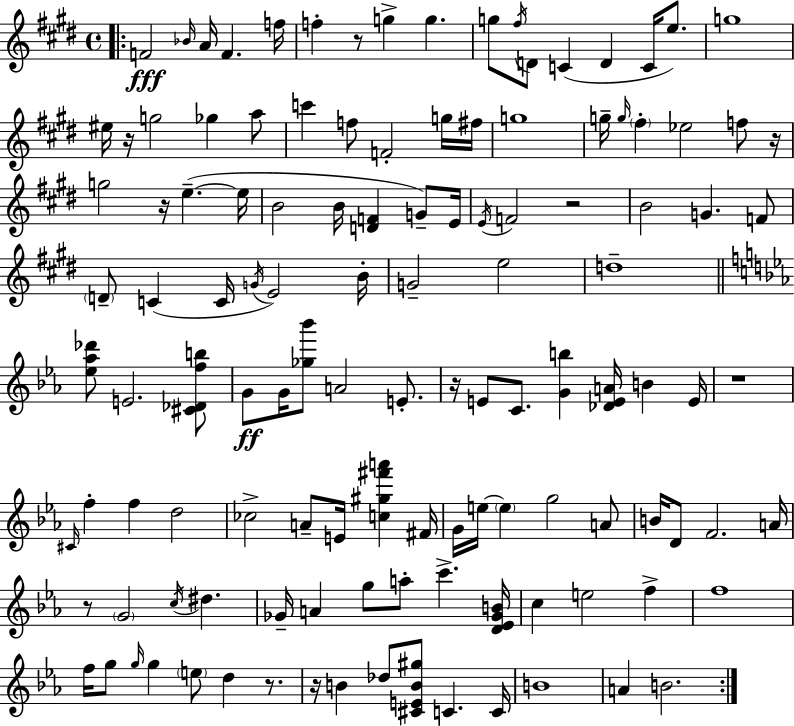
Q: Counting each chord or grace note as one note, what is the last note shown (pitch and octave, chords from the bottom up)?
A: B4